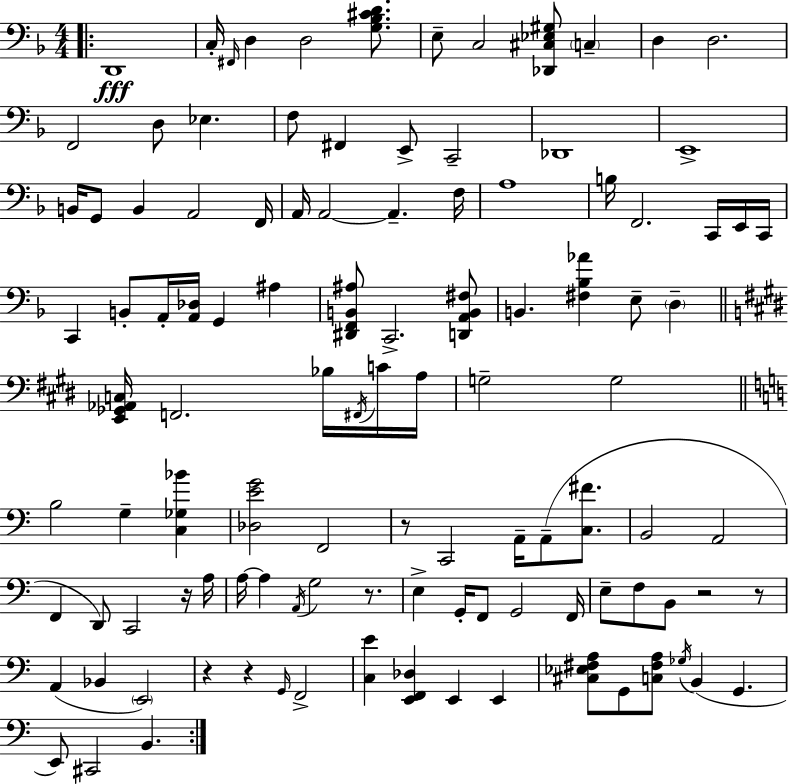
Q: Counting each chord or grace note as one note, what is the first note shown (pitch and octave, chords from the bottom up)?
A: D2